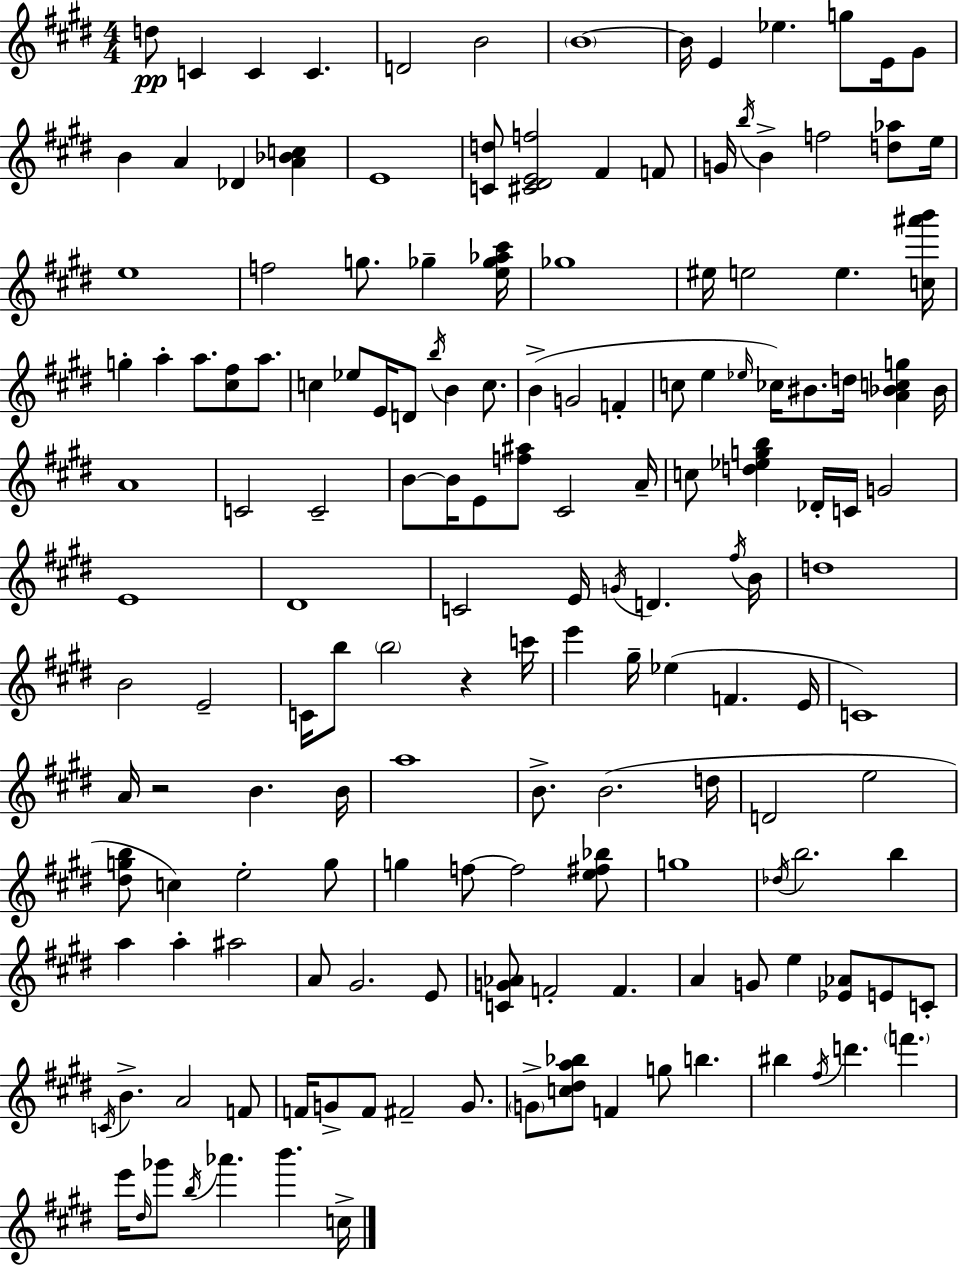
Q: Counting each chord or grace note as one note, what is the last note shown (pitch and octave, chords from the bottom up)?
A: C5